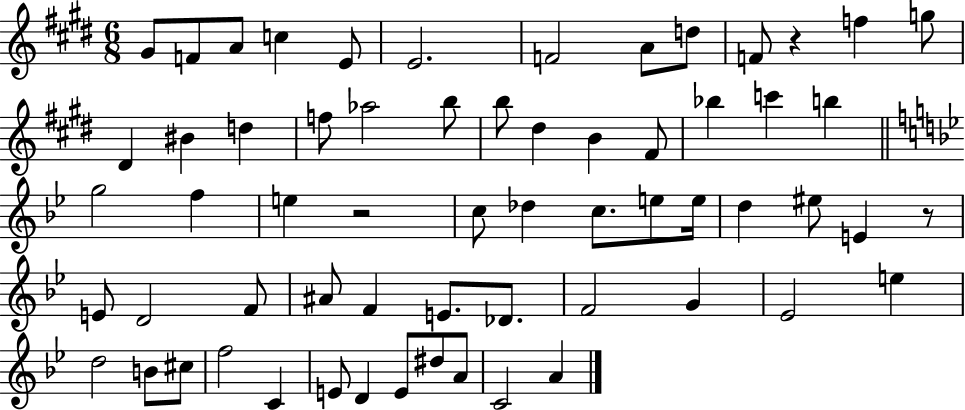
X:1
T:
M:6/8
L:1/8
K:E
G =F A =c2 E | E6 | =F4 A =d | =F z2 =f2 =g |
D2 ^B2 =d2 | =f _a4 b | b d2 B2 F | _b2 =c'2 =b2 ||
K:Gm
g4 f2 | =e2 z4 | c _d2 c3/2 =e =e/2 | d2 ^e =E2 z |
=E D4 F | ^A F2 =E3/2 _D3/2 | F4 G2 | E4 =e2 |
d4 =B ^c | f4 C2 | =E D2 =E ^d A | C4 A2 |]